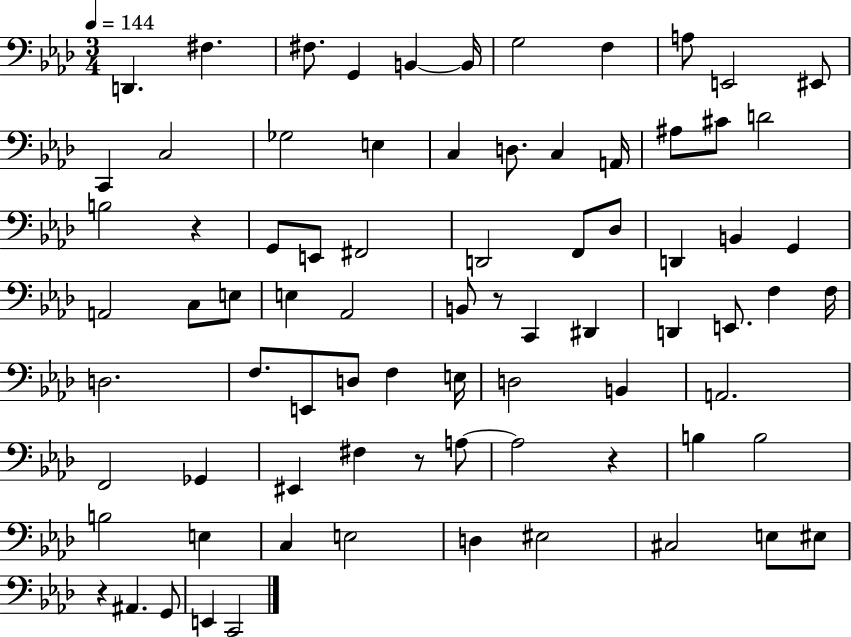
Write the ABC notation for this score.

X:1
T:
M:3/4
L:1/8
Q:1/4=144
K:Ab clef=bass
=D,,3 ^F,3 | ^F,3/2 G,,2 =B,,2- =B,,/2 | G,4 F,2 | =A, =E,,4 ^E,, |
C,,2 C,4 | _G,4 =E,2 | C,2 =D,3/2 C,2 =A,,/2 | ^A, ^C =D4 |
=B,4 z2 | G,, =E,, ^F,,4 | =D,,4 F,, _D, | =D,,2 =B,,2 G,,2 |
=A,,4 C, =E, | =E,2 A,,4 | =B,, z C,,2 ^D,,2 | =D,,2 =E,,3/2 F,2 F,/2 |
=D,6 | F,3/2 =E,, =D, F,2 =E,/2 | =D,4 =B,,2 | =A,,6 |
F,,4 _G,,2 | ^E,,2 ^F,2 z =A,- | =A,4 z2 | =B,2 =B,4 |
=B,4 =E,2 | C,2 =E,4 | =D,2 ^E,4 | ^C,4 =E, ^E, |
z2 ^A,,3 G,, | =E,,2 C,,4 |]